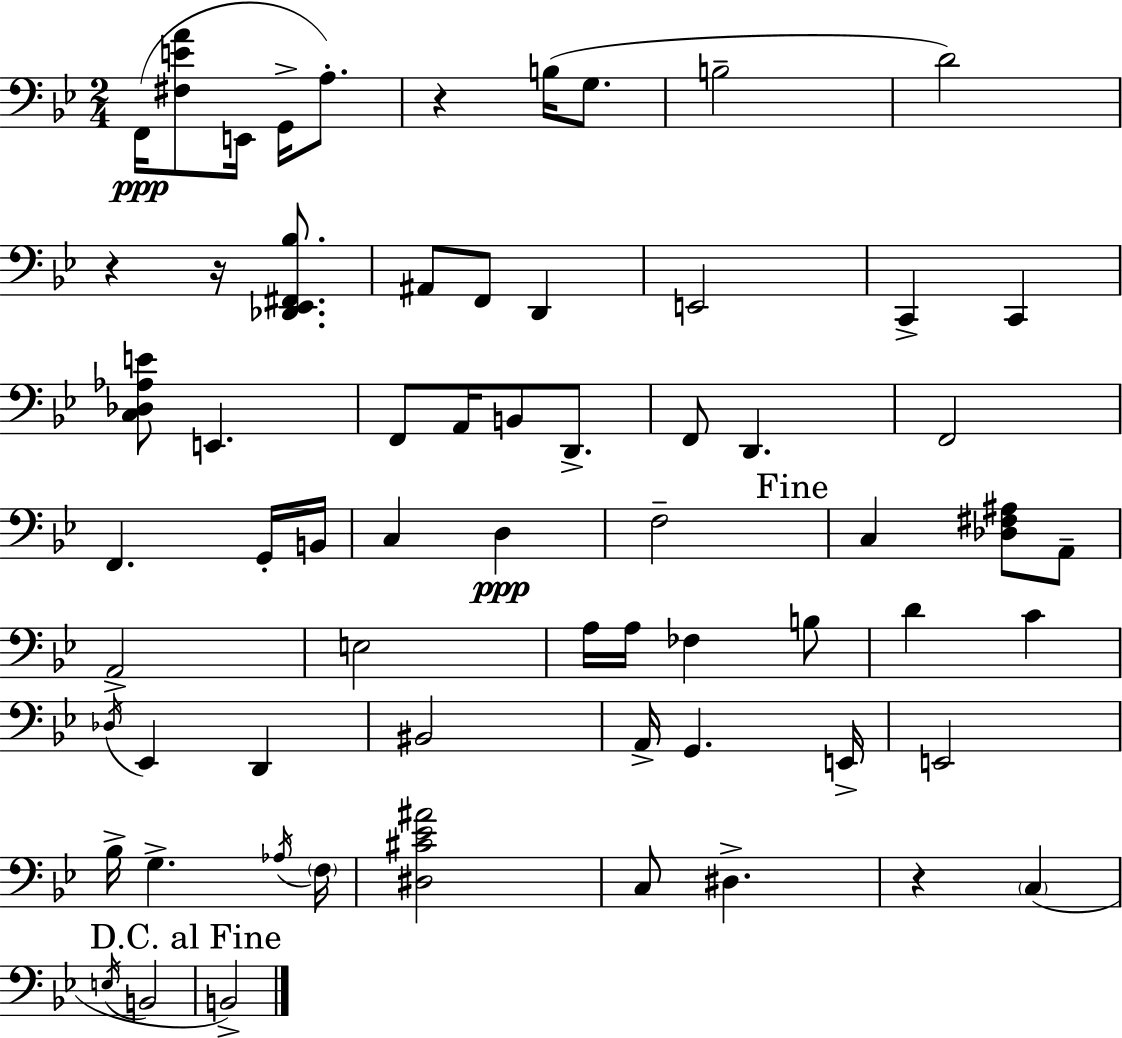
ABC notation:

X:1
T:
M:2/4
L:1/8
K:Bb clef=bass
(!ppp!F,,/2 [^F,=EA] =E,,/2 !accent!G,,/2 .A,3/2) | z2 (=B,/2 G,3/2 | !tenuto!=B,4 | D4) |
z2 z/2 [_D,,E,,^F,,B,]3/2 | ^A,, F,, D,,2 | =E,,4 | !accent!C,,2 C,,2 |
[C,_D,_A,=E] =E,,3 | F,, A,,/2 =B,, !accent!D,,3/2 | F,, D,,3 | F,,4 |
F,,3 .G,,/2 =B,,/2 | C,2 !ppp!D,2 | !tenuto!F,4 "^Fine"| C,2 [_D,^F,^A,] !tenuto!=A,, |
!accent!A,,4 | =E,4 | A,/2 A,/2 _F,2 =B, | D2 C2 |
{/_D,/2} E,,2 =D,,2 | ^B,,4 | !accent!A,,/2 G,,3 !accent!=E,,/2 | =E,,4 |
!accent!B,/2 !accent!G,3 {/_A,/2} F,/2 | [^D,^CE^A]4 | C, !accent!^D,3 | z2 (C,2 |
{/=E,/2} =B,,4 | !accent!=B,,4) "^D.C. al Fine"|]